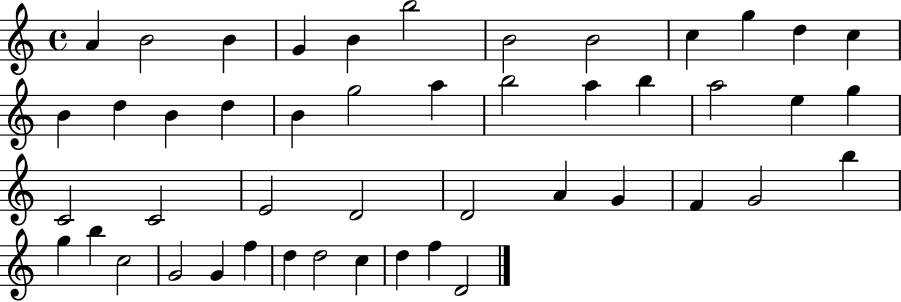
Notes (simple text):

A4/q B4/h B4/q G4/q B4/q B5/h B4/h B4/h C5/q G5/q D5/q C5/q B4/q D5/q B4/q D5/q B4/q G5/h A5/q B5/h A5/q B5/q A5/h E5/q G5/q C4/h C4/h E4/h D4/h D4/h A4/q G4/q F4/q G4/h B5/q G5/q B5/q C5/h G4/h G4/q F5/q D5/q D5/h C5/q D5/q F5/q D4/h